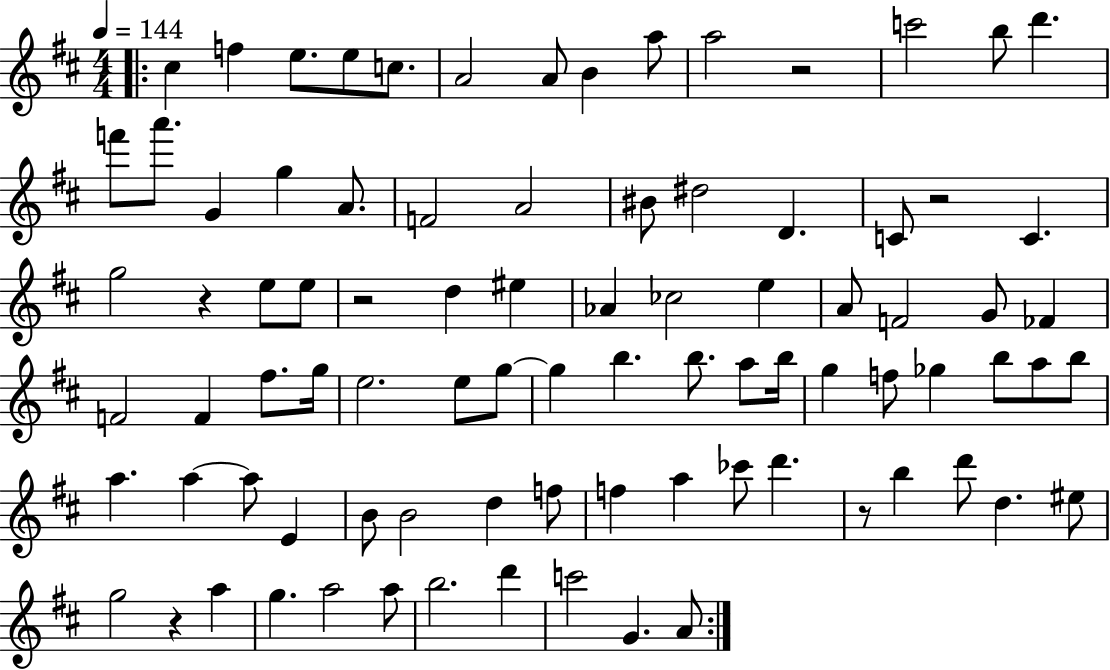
{
  \clef treble
  \numericTimeSignature
  \time 4/4
  \key d \major
  \tempo 4 = 144
  \repeat volta 2 { \bar ".|:" cis''4 f''4 e''8. e''8 c''8. | a'2 a'8 b'4 a''8 | a''2 r2 | c'''2 b''8 d'''4. | \break f'''8 a'''8. g'4 g''4 a'8. | f'2 a'2 | bis'8 dis''2 d'4. | c'8 r2 c'4. | \break g''2 r4 e''8 e''8 | r2 d''4 eis''4 | aes'4 ces''2 e''4 | a'8 f'2 g'8 fes'4 | \break f'2 f'4 fis''8. g''16 | e''2. e''8 g''8~ | g''4 b''4. b''8. a''8 b''16 | g''4 f''8 ges''4 b''8 a''8 b''8 | \break a''4. a''4~ a''8 e'4 | b'8 b'2 d''4 f''8 | f''4 a''4 ces'''8 d'''4. | r8 b''4 d'''8 d''4. eis''8 | \break g''2 r4 a''4 | g''4. a''2 a''8 | b''2. d'''4 | c'''2 g'4. a'8 | \break }
}